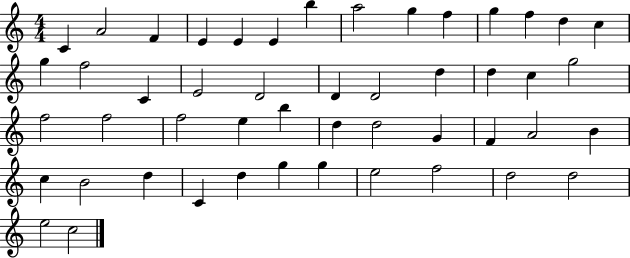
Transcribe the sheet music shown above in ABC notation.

X:1
T:
M:4/4
L:1/8
K:C
C2 A4 F2 | E2 E2 E2 b2 | a4 g2 f2 | g2 f2 d2 c2 |
g2 f4 C2 | E4 D4 | D2 D4 d2 | d2 c2 g4 |
f4 f4 | f4 e2 b2 | d2 d4 G2 | F2 A4 B2 |
c2 B4 d2 | C2 d2 g2 g2 | e4 f4 | d4 d4 |
e4 c4 |]